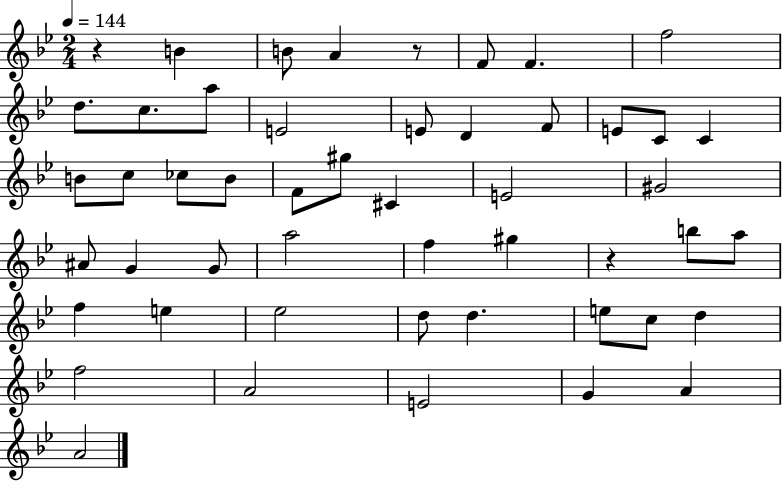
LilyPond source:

{
  \clef treble
  \numericTimeSignature
  \time 2/4
  \key bes \major
  \tempo 4 = 144
  r4 b'4 | b'8 a'4 r8 | f'8 f'4. | f''2 | \break d''8. c''8. a''8 | e'2 | e'8 d'4 f'8 | e'8 c'8 c'4 | \break b'8 c''8 ces''8 b'8 | f'8 gis''8 cis'4 | e'2 | gis'2 | \break ais'8 g'4 g'8 | a''2 | f''4 gis''4 | r4 b''8 a''8 | \break f''4 e''4 | ees''2 | d''8 d''4. | e''8 c''8 d''4 | \break f''2 | a'2 | e'2 | g'4 a'4 | \break a'2 | \bar "|."
}